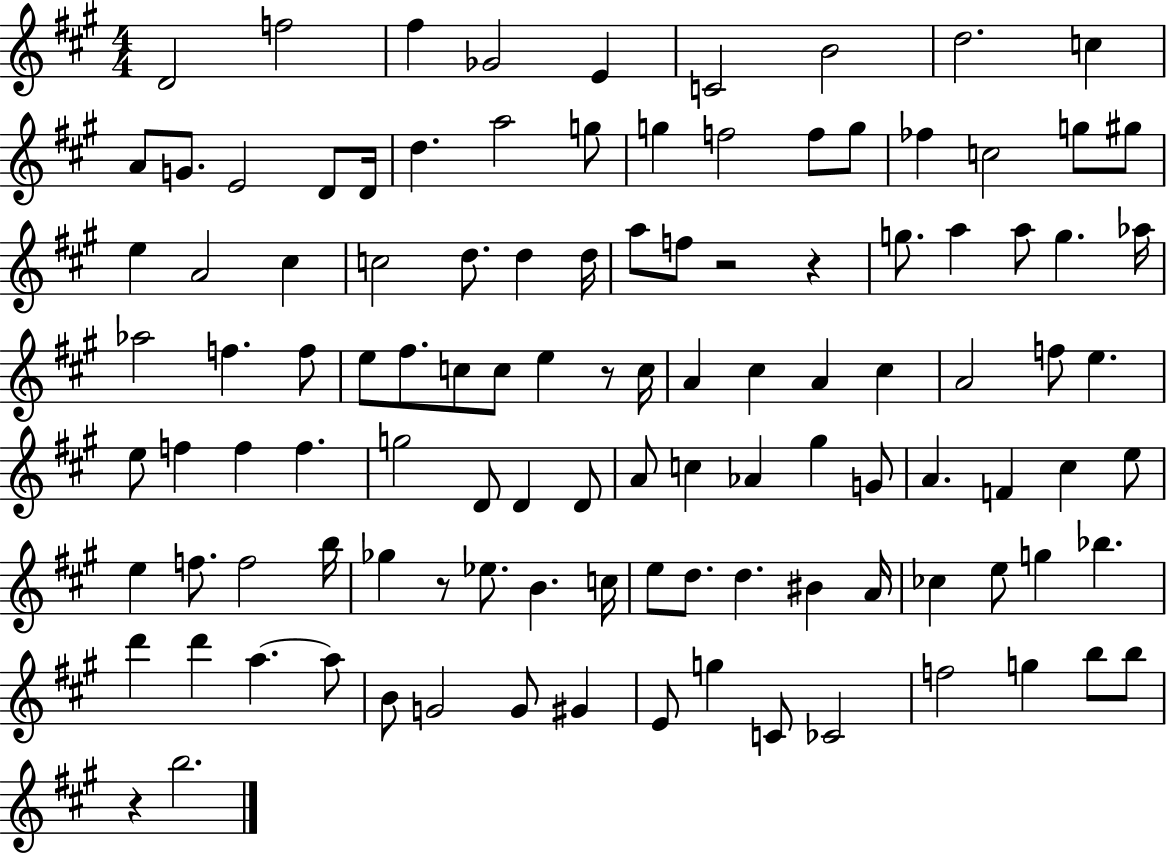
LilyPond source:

{
  \clef treble
  \numericTimeSignature
  \time 4/4
  \key a \major
  d'2 f''2 | fis''4 ges'2 e'4 | c'2 b'2 | d''2. c''4 | \break a'8 g'8. e'2 d'8 d'16 | d''4. a''2 g''8 | g''4 f''2 f''8 g''8 | fes''4 c''2 g''8 gis''8 | \break e''4 a'2 cis''4 | c''2 d''8. d''4 d''16 | a''8 f''8 r2 r4 | g''8. a''4 a''8 g''4. aes''16 | \break aes''2 f''4. f''8 | e''8 fis''8. c''8 c''8 e''4 r8 c''16 | a'4 cis''4 a'4 cis''4 | a'2 f''8 e''4. | \break e''8 f''4 f''4 f''4. | g''2 d'8 d'4 d'8 | a'8 c''4 aes'4 gis''4 g'8 | a'4. f'4 cis''4 e''8 | \break e''4 f''8. f''2 b''16 | ges''4 r8 ees''8. b'4. c''16 | e''8 d''8. d''4. bis'4 a'16 | ces''4 e''8 g''4 bes''4. | \break d'''4 d'''4 a''4.~ a''8 | b'8 g'2 g'8 gis'4 | e'8 g''4 c'8 ces'2 | f''2 g''4 b''8 b''8 | \break r4 b''2. | \bar "|."
}